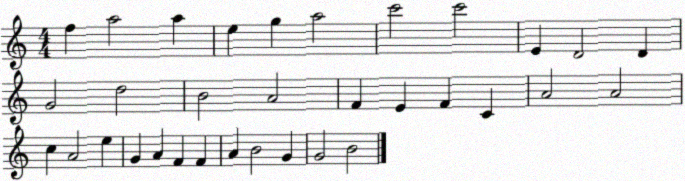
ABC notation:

X:1
T:
M:4/4
L:1/8
K:C
f2 a4 a2 | e2 g2 a4 | c'4 c'4 | E2 D4 D2 |
G4 d4 | B4 A4 | F2 E2 F2 C2 | A4 A4 |
c2 A4 e2 | G2 A2 F2 F2 | A2 B4 G2 | G4 B4 |]